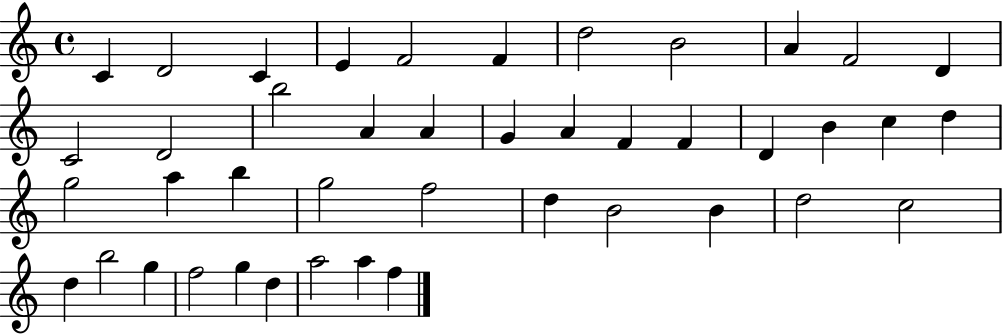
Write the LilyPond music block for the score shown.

{
  \clef treble
  \time 4/4
  \defaultTimeSignature
  \key c \major
  c'4 d'2 c'4 | e'4 f'2 f'4 | d''2 b'2 | a'4 f'2 d'4 | \break c'2 d'2 | b''2 a'4 a'4 | g'4 a'4 f'4 f'4 | d'4 b'4 c''4 d''4 | \break g''2 a''4 b''4 | g''2 f''2 | d''4 b'2 b'4 | d''2 c''2 | \break d''4 b''2 g''4 | f''2 g''4 d''4 | a''2 a''4 f''4 | \bar "|."
}